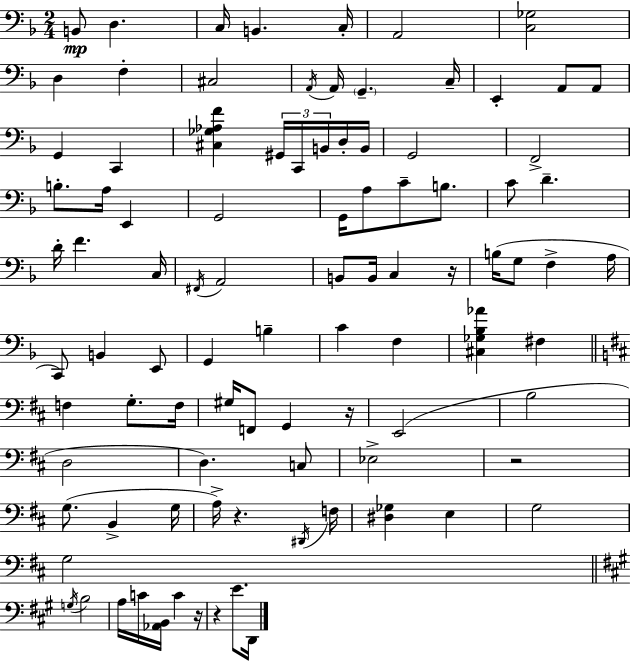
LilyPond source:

{
  \clef bass
  \numericTimeSignature
  \time 2/4
  \key d \minor
  b,8\mp d4. | c16 b,4. c16-. | a,2 | <c ges>2 | \break d4 f4-. | cis2 | \acciaccatura { a,16 } a,16 \parenthesize g,4.-- c16-- | e,4-. a,8 a,8 | \break g,4 c,4 | <cis ges aes f'>4 \tuplet 3/2 { gis,16 c,16 b,16 } d16-. b,16 | g,2 | f,2-> | \break b8.-. a16 e,4 | g,2 | g,16 a8 c'8-- b8. | c'8 d'4.-- | \break d'16-. f'4. c16 | \acciaccatura { fis,16 } a,2 | b,8 b,16 c4 r16 | b16( g8 f4-> a16 | \break c,8) b,4 e,8 | g,4 b4-- | c'4 f4 | <cis ges bes aes'>4 fis4 | \break \bar "||" \break \key b \minor f4 g8.-. f16 | gis16 f,8 g,4 r16 | e,2( | b2 | \break d2 | d4.) c8 | ees2-> | r2 | \break g8.( b,4-> g16 | a16->) r4. \acciaccatura { dis,16 } f16 | <dis ges>4 e4 | g2 | \break g2 | \bar "||" \break \key a \major \acciaccatura { g16 } b2 | a16 c'16 <aes, b,>16 c'4 r16 | r4 e'8. d,16 | \bar "|."
}